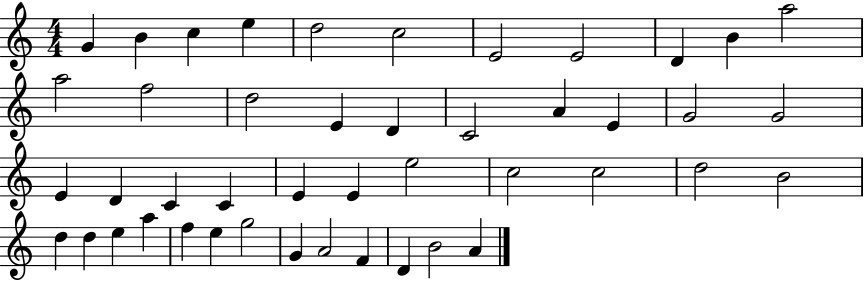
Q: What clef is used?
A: treble